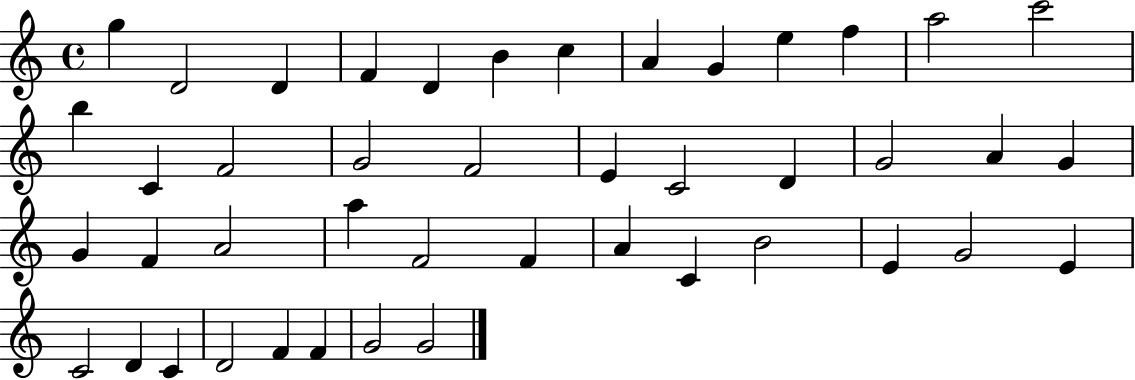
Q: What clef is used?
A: treble